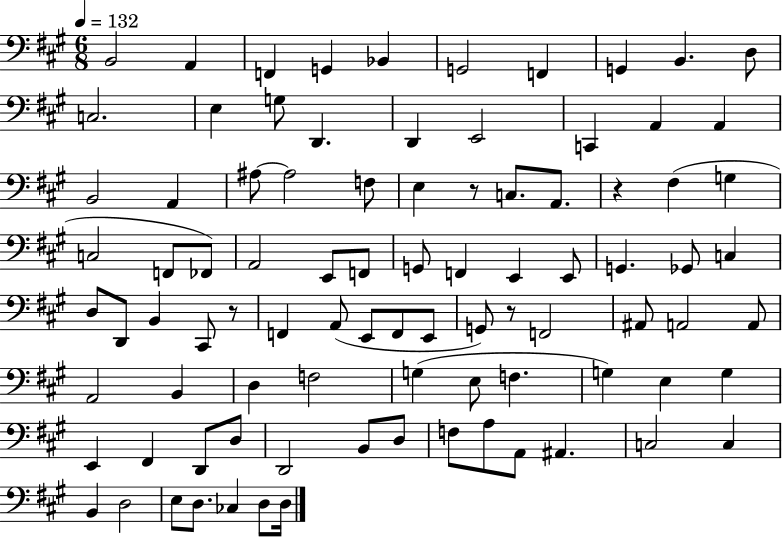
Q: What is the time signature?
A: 6/8